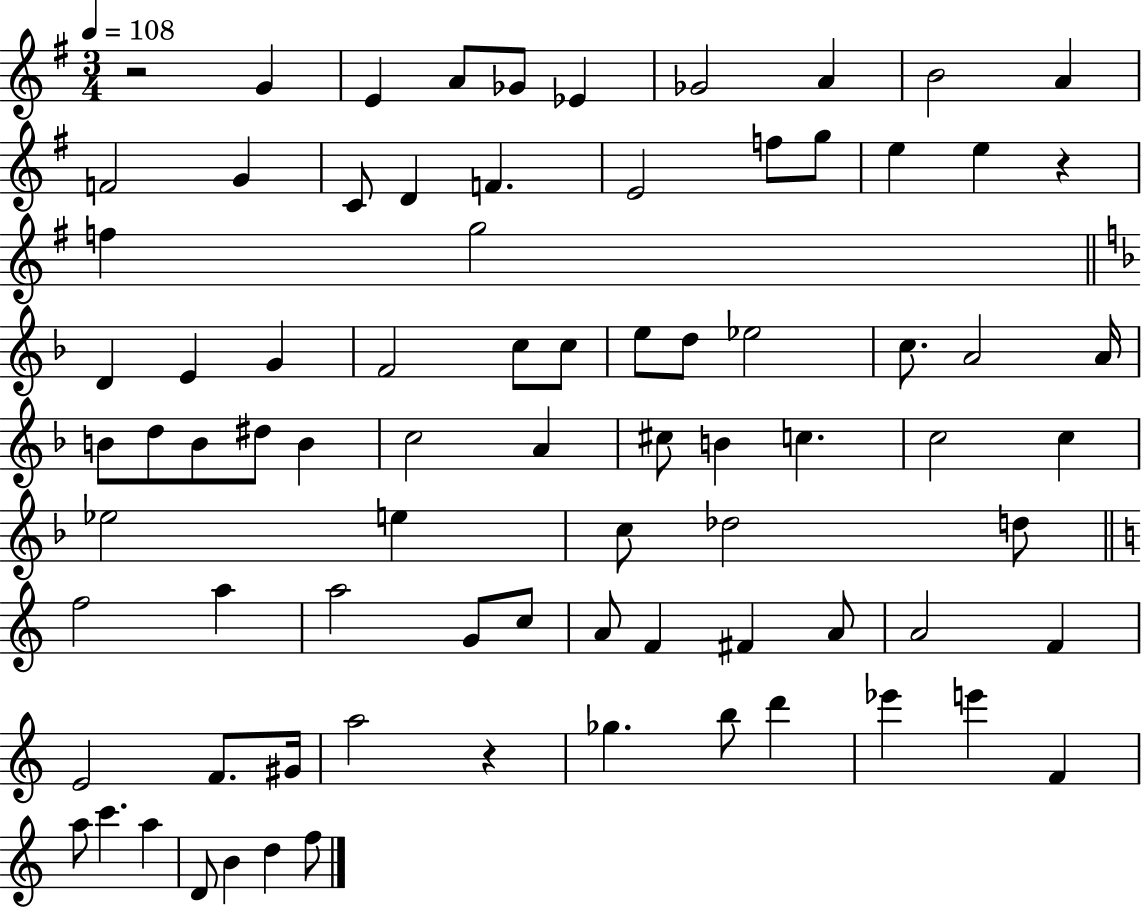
R/h G4/q E4/q A4/e Gb4/e Eb4/q Gb4/h A4/q B4/h A4/q F4/h G4/q C4/e D4/q F4/q. E4/h F5/e G5/e E5/q E5/q R/q F5/q G5/h D4/q E4/q G4/q F4/h C5/e C5/e E5/e D5/e Eb5/h C5/e. A4/h A4/s B4/e D5/e B4/e D#5/e B4/q C5/h A4/q C#5/e B4/q C5/q. C5/h C5/q Eb5/h E5/q C5/e Db5/h D5/e F5/h A5/q A5/h G4/e C5/e A4/e F4/q F#4/q A4/e A4/h F4/q E4/h F4/e. G#4/s A5/h R/q Gb5/q. B5/e D6/q Eb6/q E6/q F4/q A5/e C6/q. A5/q D4/e B4/q D5/q F5/e